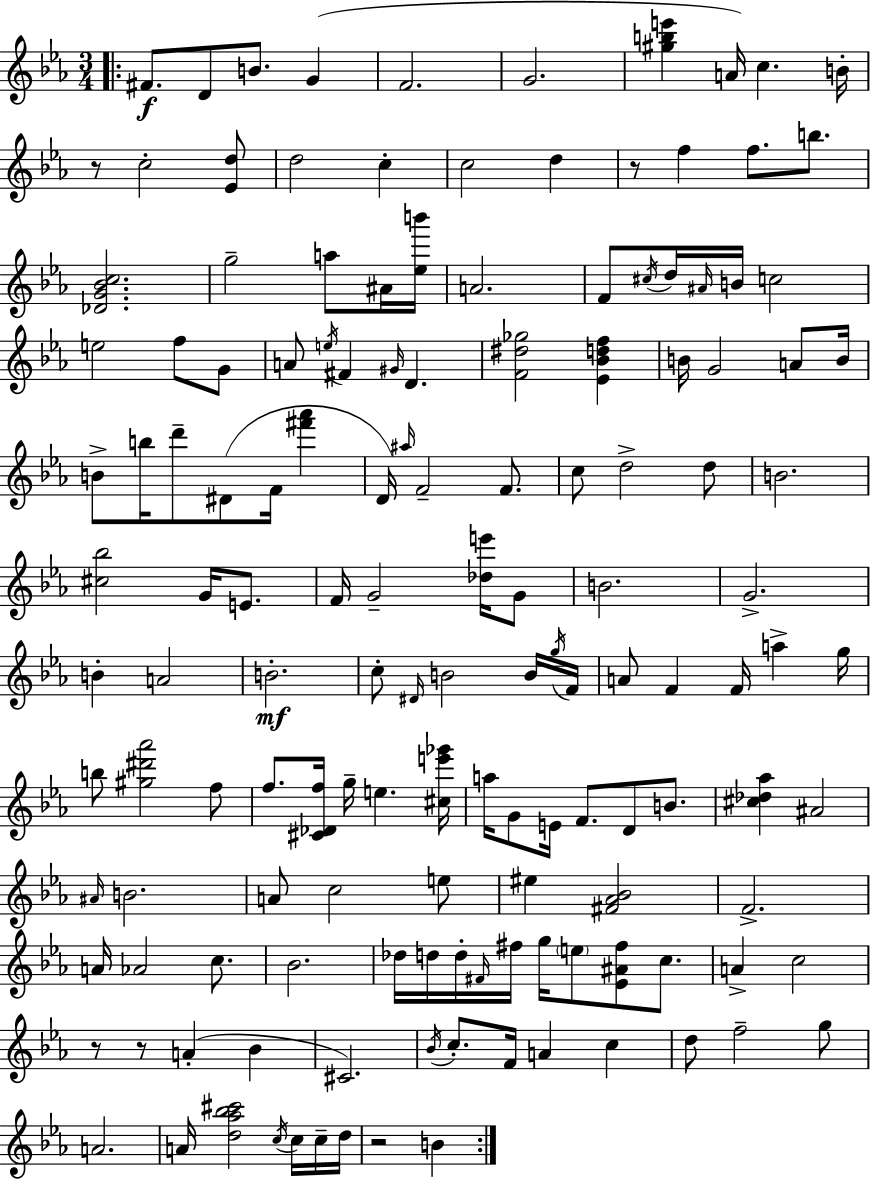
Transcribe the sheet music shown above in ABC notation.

X:1
T:
M:3/4
L:1/8
K:Cm
|: !f!^F3/2 D =B3/2 (G2 | F6 | G6 | [^g=b=e']2 =A/2) c3 .=B/2 |
z .c4 [Ed] | d4 .c2 | c4 d2 | z f2 f3/2 =b3/2 |
[_DGBc]6 | !tenuto!g4 =a ^A/2 [e=b']/2 | =A6 | F {/^c/2} d/2 {^A/2} =B/2 =c4 |
=e4 f G | =A {/=e/2} ^F2 {^G/2} D3 | [F^d_g]4 [EB=df]2 | =B/2 G4 =A =B/2 |
!accent!=B =b/2 !tenuto!d' (^D F/2 [^f'a']2 | D/2) {^a/2} !tenuto!F4 F3/2 | c !accent!d4 d | =B6 |
[^cb]4 G/2 =E3/2 | F/2 !tenuto!G4 [_d=e']/2 G | =B6 | !accent!G6 |
.=B2 =A4 | !mf!.=B6 | .c {^D/2} =B4 =B/2 {/g/2} F/2 | =A F2 F/2 !accent!=a2 g/2 |
=b [^g^d'a']4 f | f3/2 [^C_Df]/2 !tenuto!g/2 =e3 [^c=e'_g']/2 | =a/2 G =E/2 F3/2 D =B3/2 | [^c_da]2 ^A4 |
{^A/2} =B6 | =A c4 =e | ^e2 [^FAB]4 | !accent!F6 |
=A/2 _A4 c3/2 | B6 | _d/2 =d/2 .=d/2 {^F/2} ^f/2 g/2 =e [_E^A^f] c3/2 | !accent!=A2 c4 |
z z (.=A2 B2 | ^C6) | {/B/2} .c3/2 F/2 =A2 c2 | d !tenuto!f4 g |
=A6 | =A/2 [d_ab^c']4 {/=c/2} =c/2 !tenuto!=c/2 d/2 | z4 =B2 :|